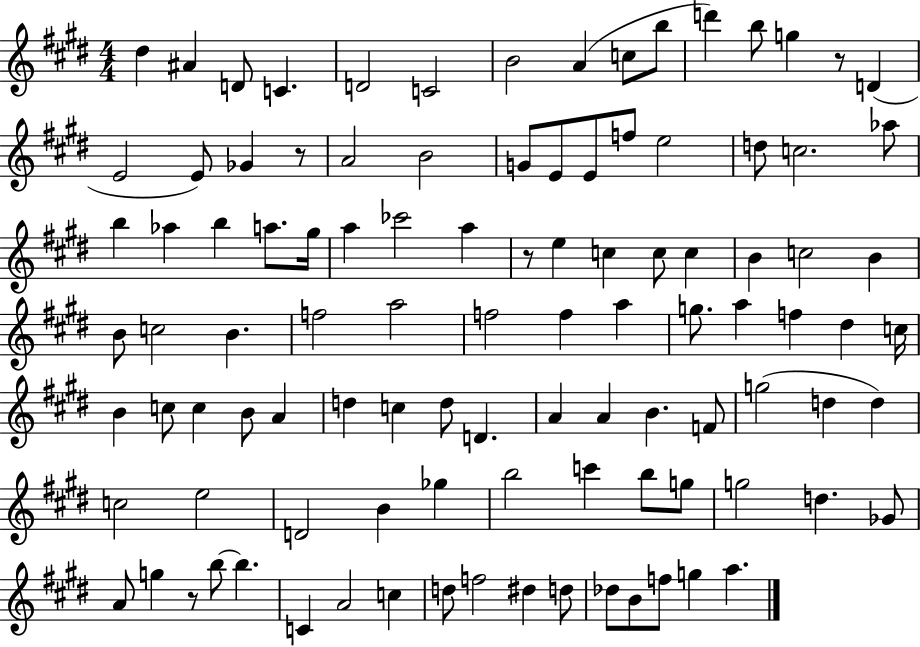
X:1
T:
M:4/4
L:1/8
K:E
d2 ^A2 =D =C3 | =D4 =C4 | B4 (A2 =c b | =d'2) b =g2 z (=D2 |
E4 E) _G2 z | A4 B4 | =G E E =f e4 | =d =c6 _a |
b2 _a2 b2 =a3/2 g/2 | a2 _c'4 a2 | z e2 =c2 =c =c2 | B2 =c4 B2 |
B =c4 B3 | =f4 a4 | =f4 =f2 a2 | =g3/2 a2 =f2 d2 =c/2 |
B2 =c =c2 B A2 | =d2 =c2 =d =D3 | A2 A2 B3 =F | (=g4 =d2 =d2) |
=c4 e4 | =D4 B2 _g2 | b4 =c'2 b =g | =g4 =d3 _G |
A =g2 z b- b3 | =C2 A4 =c2 | =d =f4 ^d2 =d | _d B =f =g2 a3 |]